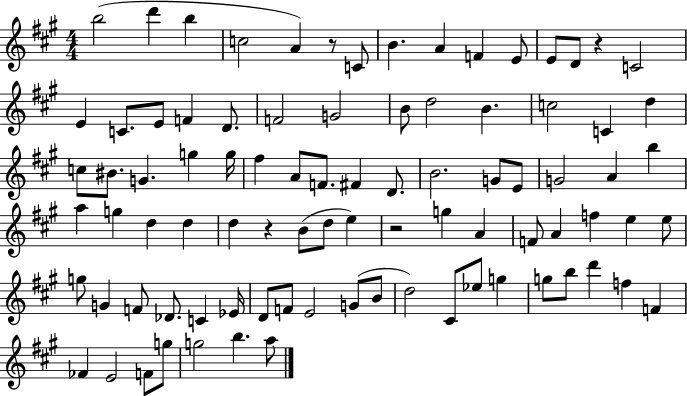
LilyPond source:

{
  \clef treble
  \numericTimeSignature
  \time 4/4
  \key a \major
  b''2( d'''4 b''4 | c''2 a'4) r8 c'8 | b'4. a'4 f'4 e'8 | e'8 d'8 r4 c'2 | \break e'4 c'8. e'8 f'4 d'8. | f'2 g'2 | b'8 d''2 b'4. | c''2 c'4 d''4 | \break c''8 bis'8. g'4. g''4 g''16 | fis''4 a'8 f'8. fis'4 d'8. | b'2. g'8 e'8 | g'2 a'4 b''4 | \break a''4 g''4 d''4 d''4 | d''4 r4 b'8( d''8 e''4) | r2 g''4 a'4 | f'8 a'4 f''4 e''4 e''8 | \break g''8 g'4 f'8 des'8. c'4 ees'16 | d'8 f'8 e'2 g'8( b'8 | d''2) cis'8 ees''8 g''4 | g''8 b''8 d'''4 f''4 f'4 | \break fes'4 e'2 f'8 g''8 | g''2 b''4. a''8 | \bar "|."
}